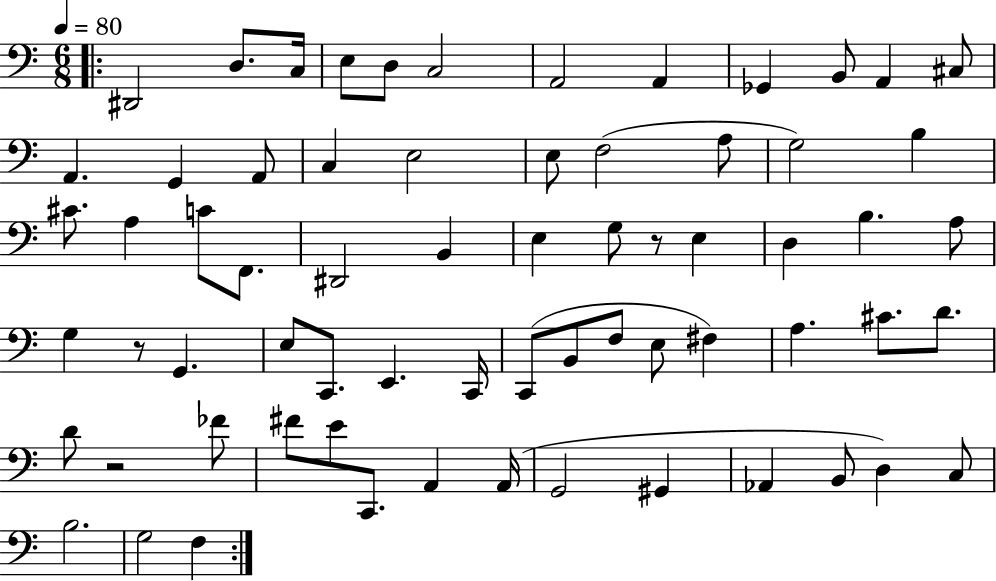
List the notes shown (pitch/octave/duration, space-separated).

D#2/h D3/e. C3/s E3/e D3/e C3/h A2/h A2/q Gb2/q B2/e A2/q C#3/e A2/q. G2/q A2/e C3/q E3/h E3/e F3/h A3/e G3/h B3/q C#4/e. A3/q C4/e F2/e. D#2/h B2/q E3/q G3/e R/e E3/q D3/q B3/q. A3/e G3/q R/e G2/q. E3/e C2/e. E2/q. C2/s C2/e B2/e F3/e E3/e F#3/q A3/q. C#4/e. D4/e. D4/e R/h Fb4/e F#4/e E4/e C2/e. A2/q A2/s G2/h G#2/q Ab2/q B2/e D3/q C3/e B3/h. G3/h F3/q